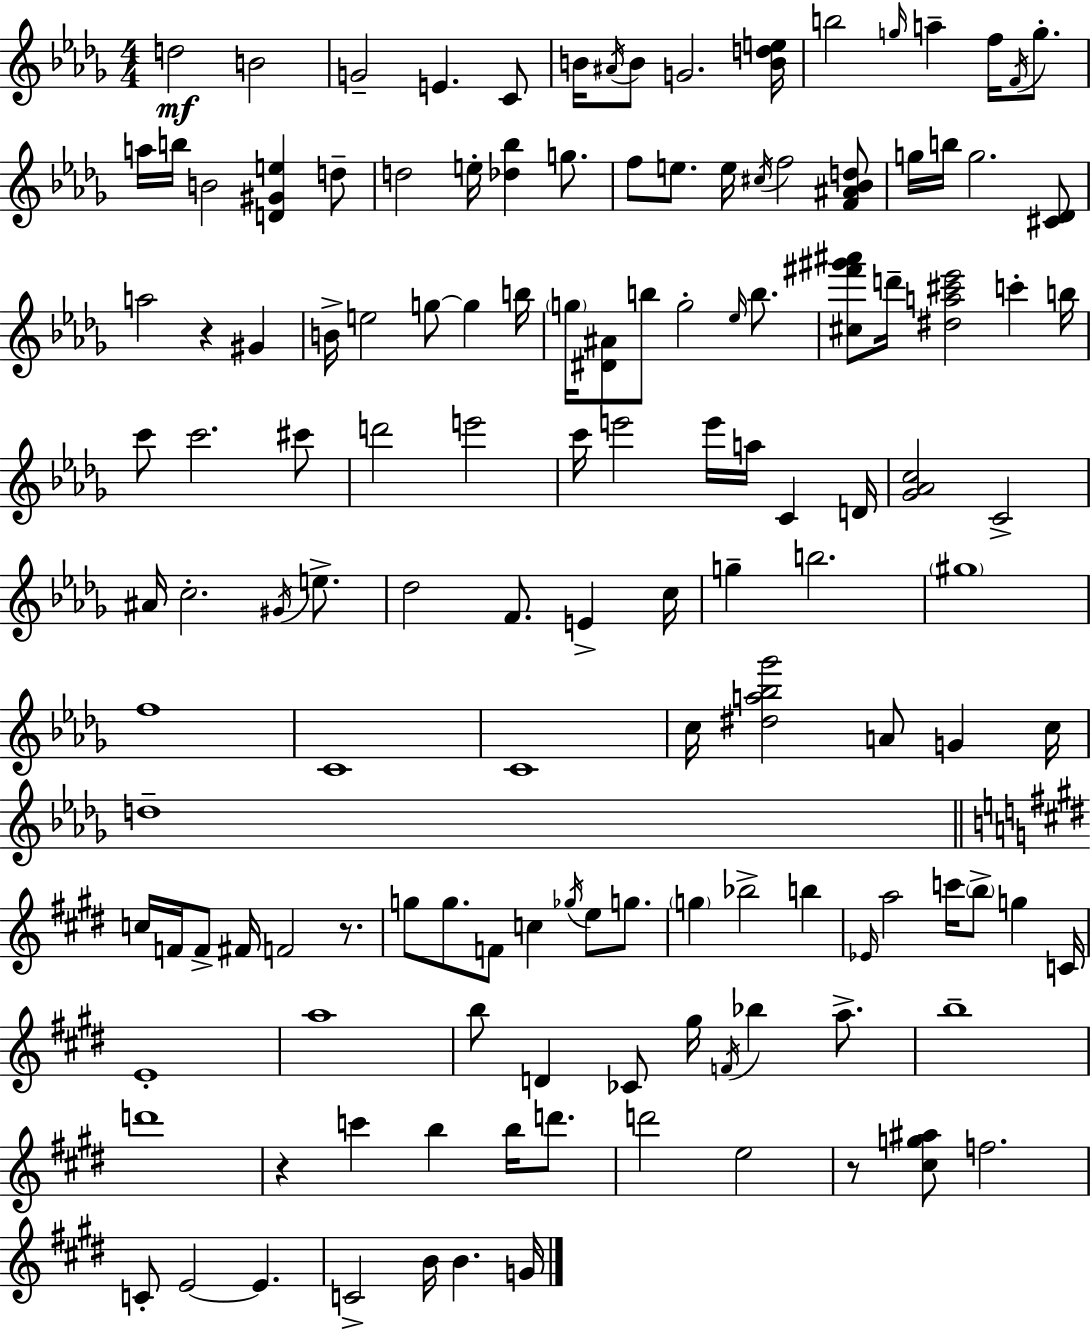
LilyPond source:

{
  \clef treble
  \numericTimeSignature
  \time 4/4
  \key bes \minor
  d''2\mf b'2 | g'2-- e'4. c'8 | b'16 \acciaccatura { ais'16 } b'8 g'2. <b' d'' e''>16 | b''2 \grace { g''16 } a''4-- f''16 \acciaccatura { f'16 } g''8.-. | \break a''16 b''16 b'2 <d' gis' e''>4 d''8-- | d''2 e''16-. <des'' bes''>4 g''8. | f''8 e''8. e''16 \acciaccatura { cis''16 } f''2 <f' ais' bes' d''>8 | g''16 b''16 g''2. <cis' des'>8 | \break a''2 r4 gis'4 | b'16-> e''2 g''8~ g''4 b''16 | \parenthesize g''16 <dis' ais'>8 b''8 g''2-. \grace { ees''16 } b''8. | <cis'' fis''' gis''' ais'''>8 d'''16-- <dis'' a'' cis''' ees'''>2 c'''4-. b''16 | \break c'''8 c'''2. cis'''8 | d'''2 e'''2 | c'''16 e'''2 e'''16 a''16 c'4 d'16 | <ges' aes' c''>2 c'2-> | \break ais'16 c''2.-. \acciaccatura { gis'16 } e''8.-> | des''2 f'8. e'4-> c''16 | g''4-- b''2. | \parenthesize gis''1 | \break f''1 | c'1 | c'1 | c''16 <dis'' a'' bes'' ges'''>2 a'8 g'4 c''16 | \break d''1-- | \bar "||" \break \key e \major c''16 f'16 f'8-> fis'16 f'2 r8. | g''8 g''8. f'8 c''4 \acciaccatura { ges''16 } e''8 g''8. | \parenthesize g''4 bes''2-> b''4 | \grace { ees'16 } a''2 c'''16 \parenthesize b''8-> g''4 c'16 | \break e'1-. | a''1 | b''8 d'4 ces'8 gis''16 \acciaccatura { f'16 } bes''4 a''8.-> | b''1-- | \break d'''1 | r4 c'''4 b''4 b''16 d'''8. | d'''2 e''2 | r8 <cis'' g'' ais''>8 f''2. | \break c'8-. e'2~ e'4. | c'2-> b'16 b'4. g'16 | \bar "|."
}